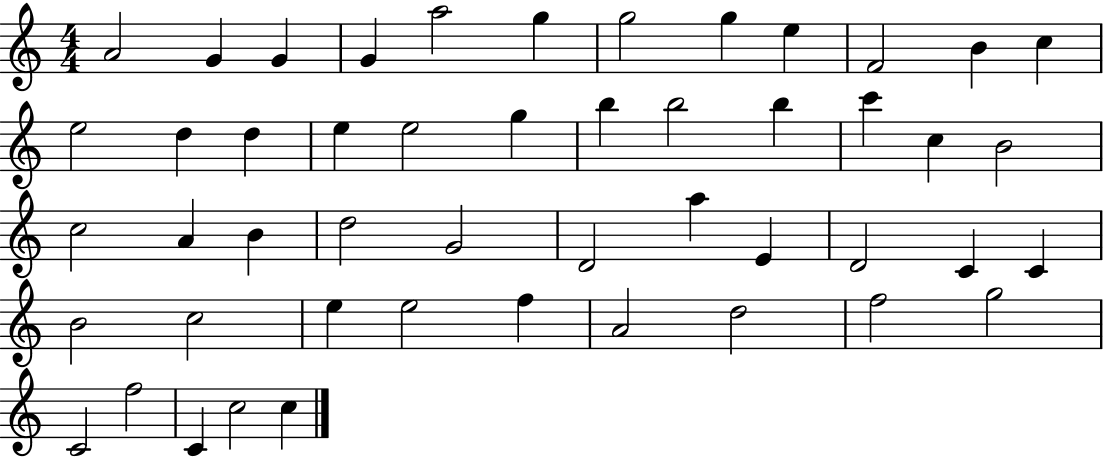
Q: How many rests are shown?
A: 0